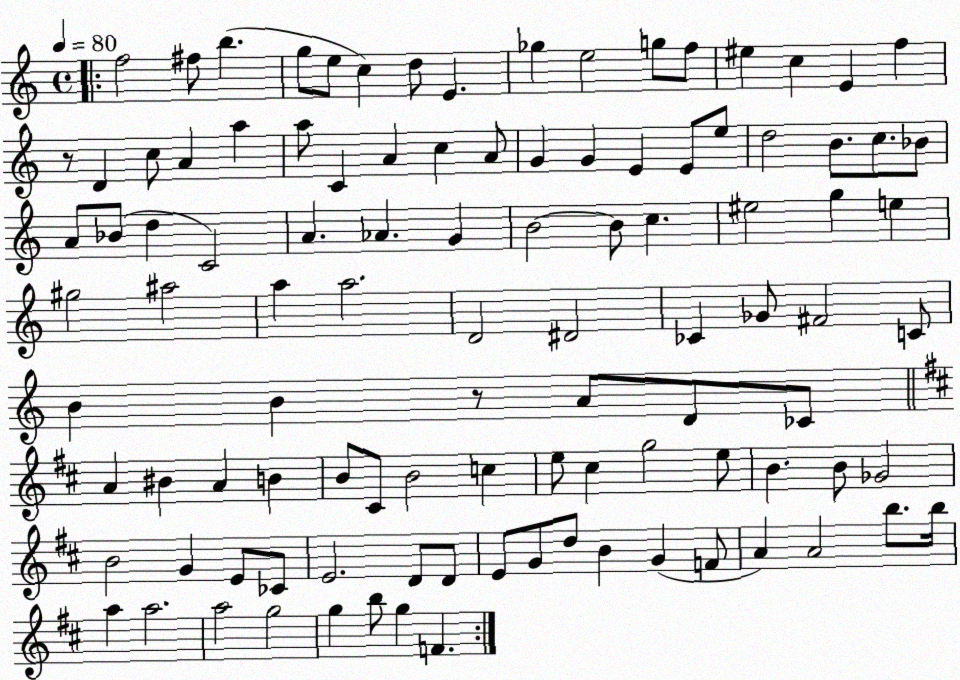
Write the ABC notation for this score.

X:1
T:
M:C
L:1/8
Q:1/4=80
K:C
|: f4 ^f (b3 | g e c2) d E3 | _g2 e4 =g f | ^e2 c2 =E2 f2 |
z D2 c A2 a2 | a C2 A2 c2 A | G2 G2 E2 E e | d4 B3/2 c3/2 _B |
A (_B d2 C4) | A3 _A3 G2 | B4- B c3 | ^e4 g2 =e2 |
^g4 ^a4 | a2 a6 | D4 ^D4 | _C2 _G ^F4 =C |
B2 B2 z A D _C ||
K:D
A2 ^B2 A2 =B2 | B C B4 =c2 | e c2 g4 e | B3 B _G4 |
B4 G2 E _C | E6 D D | E G d B2 (G2 =F | A2) A4 b3/2 b/2 |
a2 a6 | a4 g4 | g2 b g2 =F3 :|